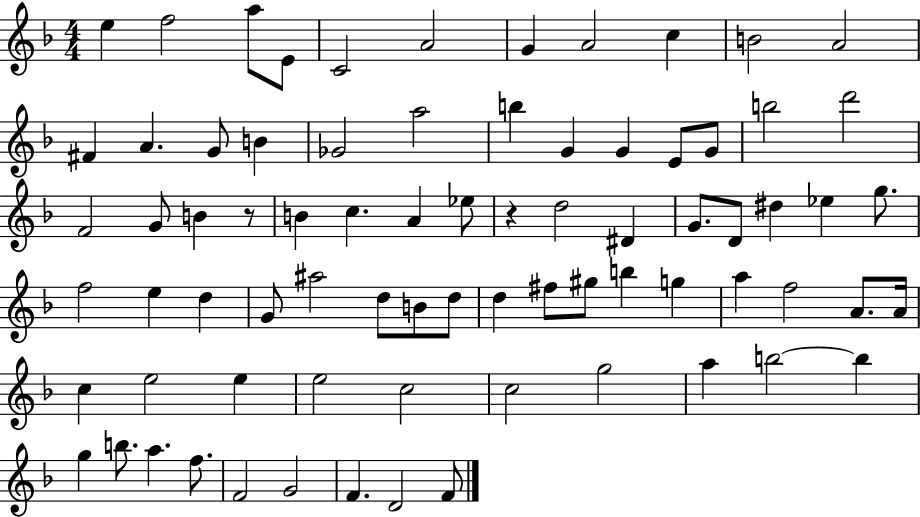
X:1
T:
M:4/4
L:1/8
K:F
e2 f4 a E | C4 A4 | G2 A4 c2 | =B4 A4 |
^F2 A3 G =B2 | _G4 a4 | =b2 G2 G2 E G | =b4 d'4 |
F4 G =B2 z | =B2 c3 A2 _e | z2 d4 ^D2 | G3/2 D ^d2 _e2 g3/2 |
f4 e2 d2 | G ^a4 d =B d | d2 ^f ^g =b2 =g2 | a2 f4 A3/2 A/2 |
c2 e4 e2 | e4 c4 | c4 g4 | a2 =b4- =b2 |
g2 =b3/2 a3 f3/2 | F4 G4 | F3 D4 F |]